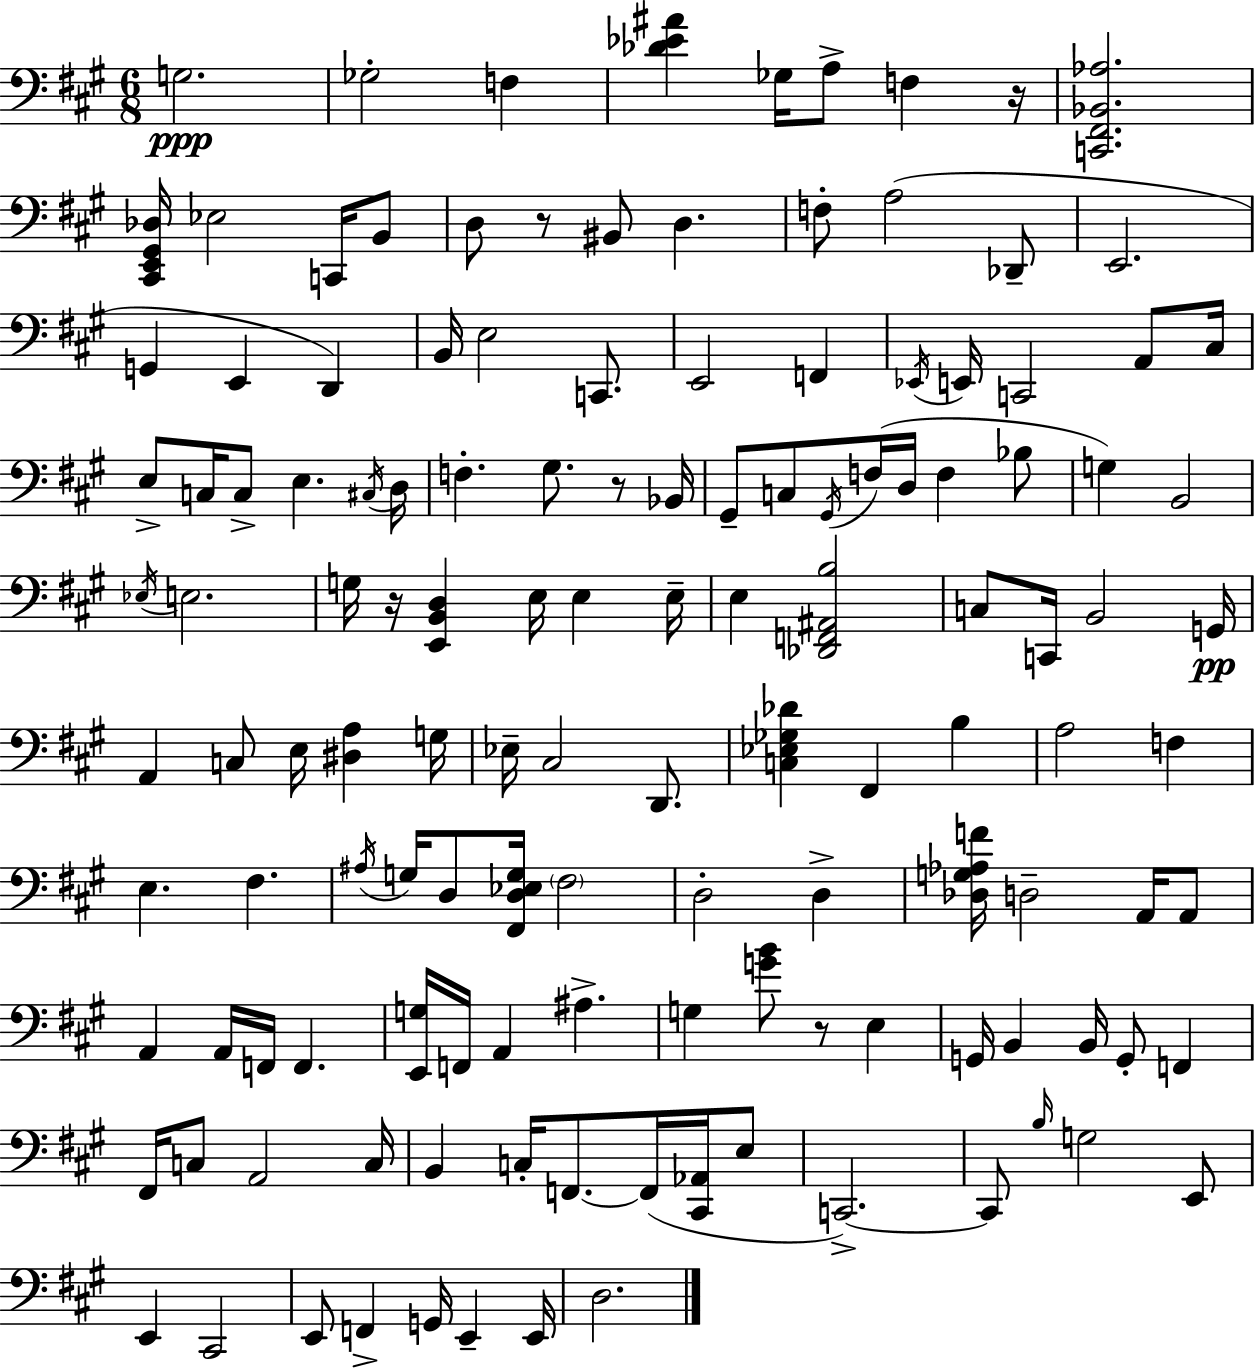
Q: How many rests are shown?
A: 5